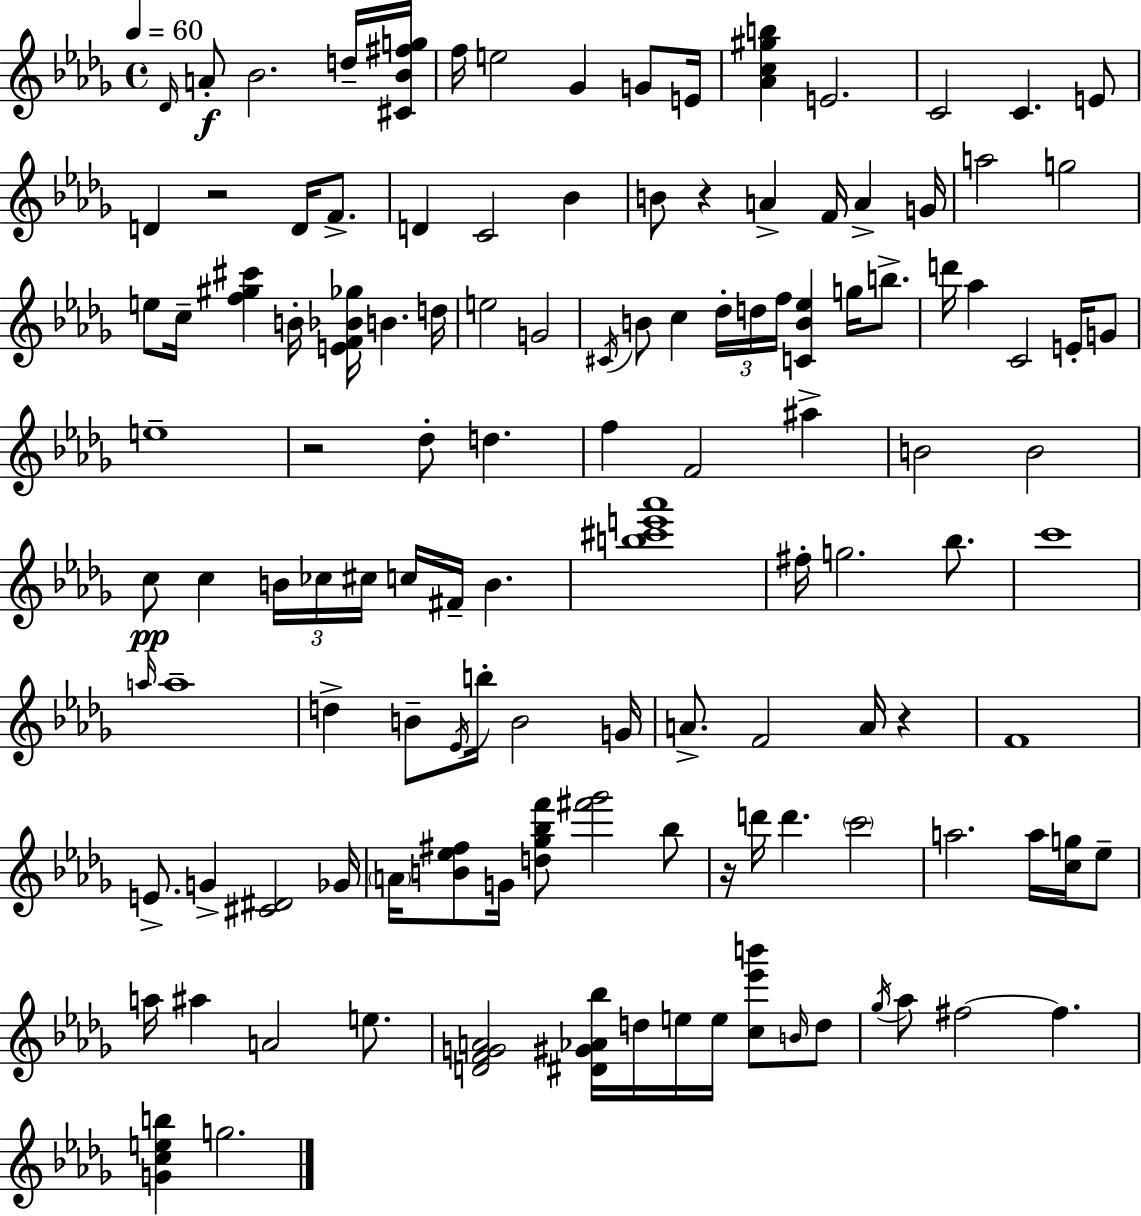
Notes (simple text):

{Db4/s} A4/e Bb4/h. D5/s [C#4,Bb4,F#5,G5]/s F5/s E5/h Gb4/q G4/e E4/s [Ab4,C5,G#5,B5]/q E4/h. C4/h C4/q. E4/e D4/q R/h D4/s F4/e. D4/q C4/h Bb4/q B4/e R/q A4/q F4/s A4/q G4/s A5/h G5/h E5/e C5/s [F5,G#5,C#6]/q B4/s [E4,F4,Bb4,Gb5]/s B4/q. D5/s E5/h G4/h {C#4/s} B4/e C5/q 3(Db5/s D5/s F5/s) [C4,B4,Eb5]/q G5/s B5/e. D6/s Ab5/q C4/h E4/s G4/e E5/w R/h Db5/e D5/q. F5/q F4/h A#5/q B4/h B4/h C5/e C5/q 3(B4/s Cb5/s C#5/s) C5/s F#4/s B4/q. [B5,C#6,E6,Ab6]/w F#5/s G5/h. Bb5/e. C6/w {A5/s} A5/w D5/q B4/e {Eb4/s} B5/s B4/h G4/s A4/e. F4/h A4/s R/q F4/w E4/e. G4/q [C#4,D#4]/h Gb4/s A4/s [B4,Eb5,F#5]/e G4/s [D5,Gb5,Bb5,F6]/e [F#6,Gb6]/h Bb5/e R/s D6/s D6/q. C6/h A5/h. A5/s [C5,G5]/s Eb5/e A5/s A#5/q A4/h E5/e. [D4,F4,G4,A4]/h [D#4,G#4,Ab4,Bb5]/s D5/s E5/s E5/s [C5,Eb6,B6]/e {B4/s} D5/e {Gb5/s} Ab5/e F#5/h F#5/q. [G4,C5,E5,B5]/q G5/h.